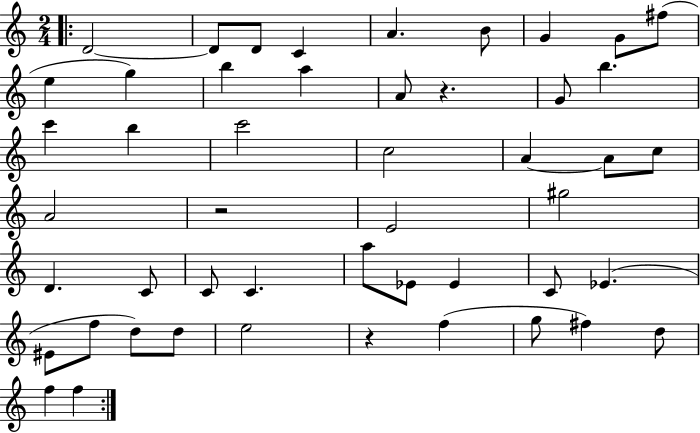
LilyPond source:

{
  \clef treble
  \numericTimeSignature
  \time 2/4
  \key c \major
  \repeat volta 2 { \bar ".|:" d'2~ | d'8 d'8 c'4 | a'4. b'8 | g'4 g'8 fis''8( | \break e''4 g''4) | b''4 a''4 | a'8 r4. | g'8 b''4. | \break c'''4 b''4 | c'''2 | c''2 | a'4~ a'8 c''8 | \break a'2 | r2 | e'2 | gis''2 | \break d'4. c'8 | c'8 c'4. | a''8 ees'8 ees'4 | c'8 ees'4.( | \break eis'8 f''8 d''8) d''8 | e''2 | r4 f''4( | g''8 fis''4) d''8 | \break f''4 f''4 | }
}